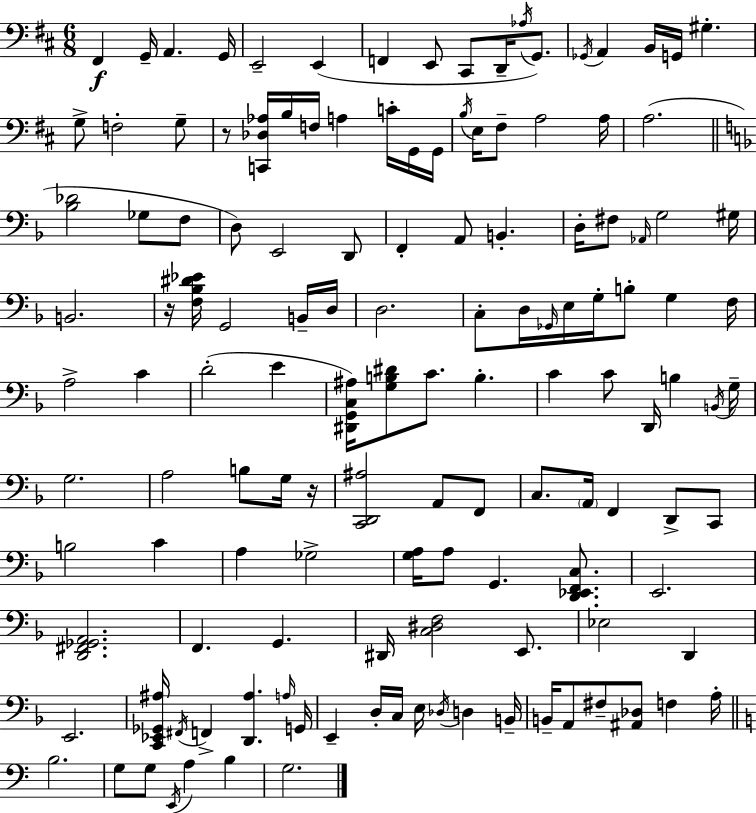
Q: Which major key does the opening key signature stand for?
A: D major